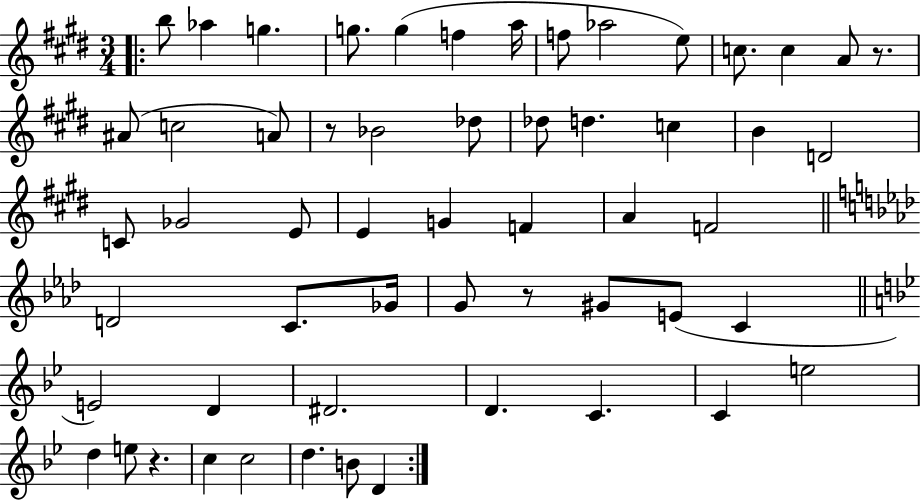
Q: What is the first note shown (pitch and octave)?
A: B5